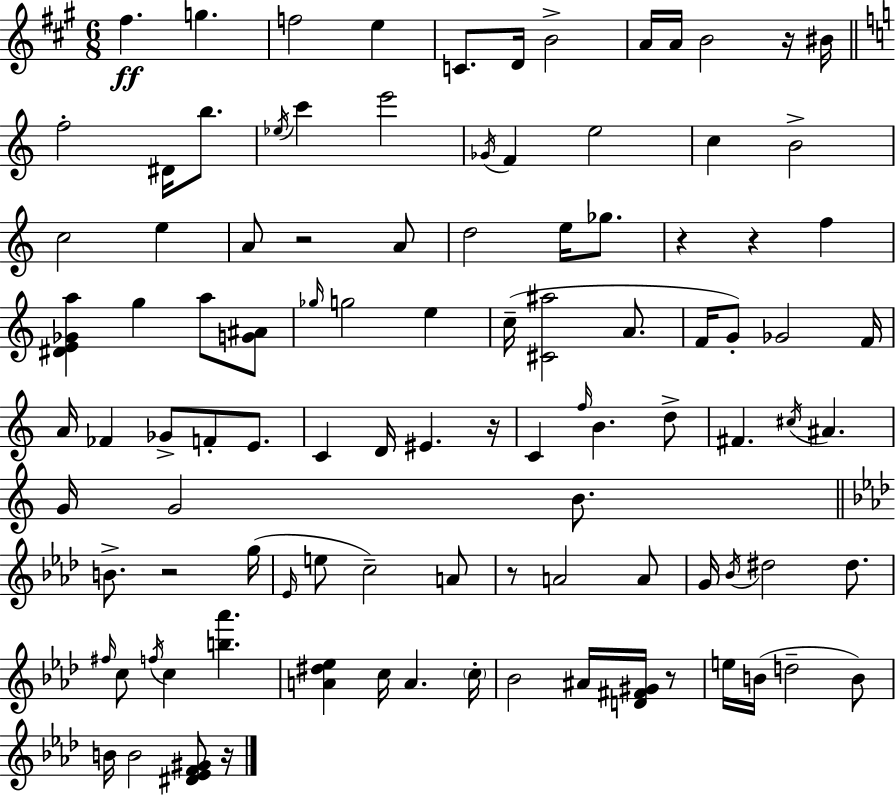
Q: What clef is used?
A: treble